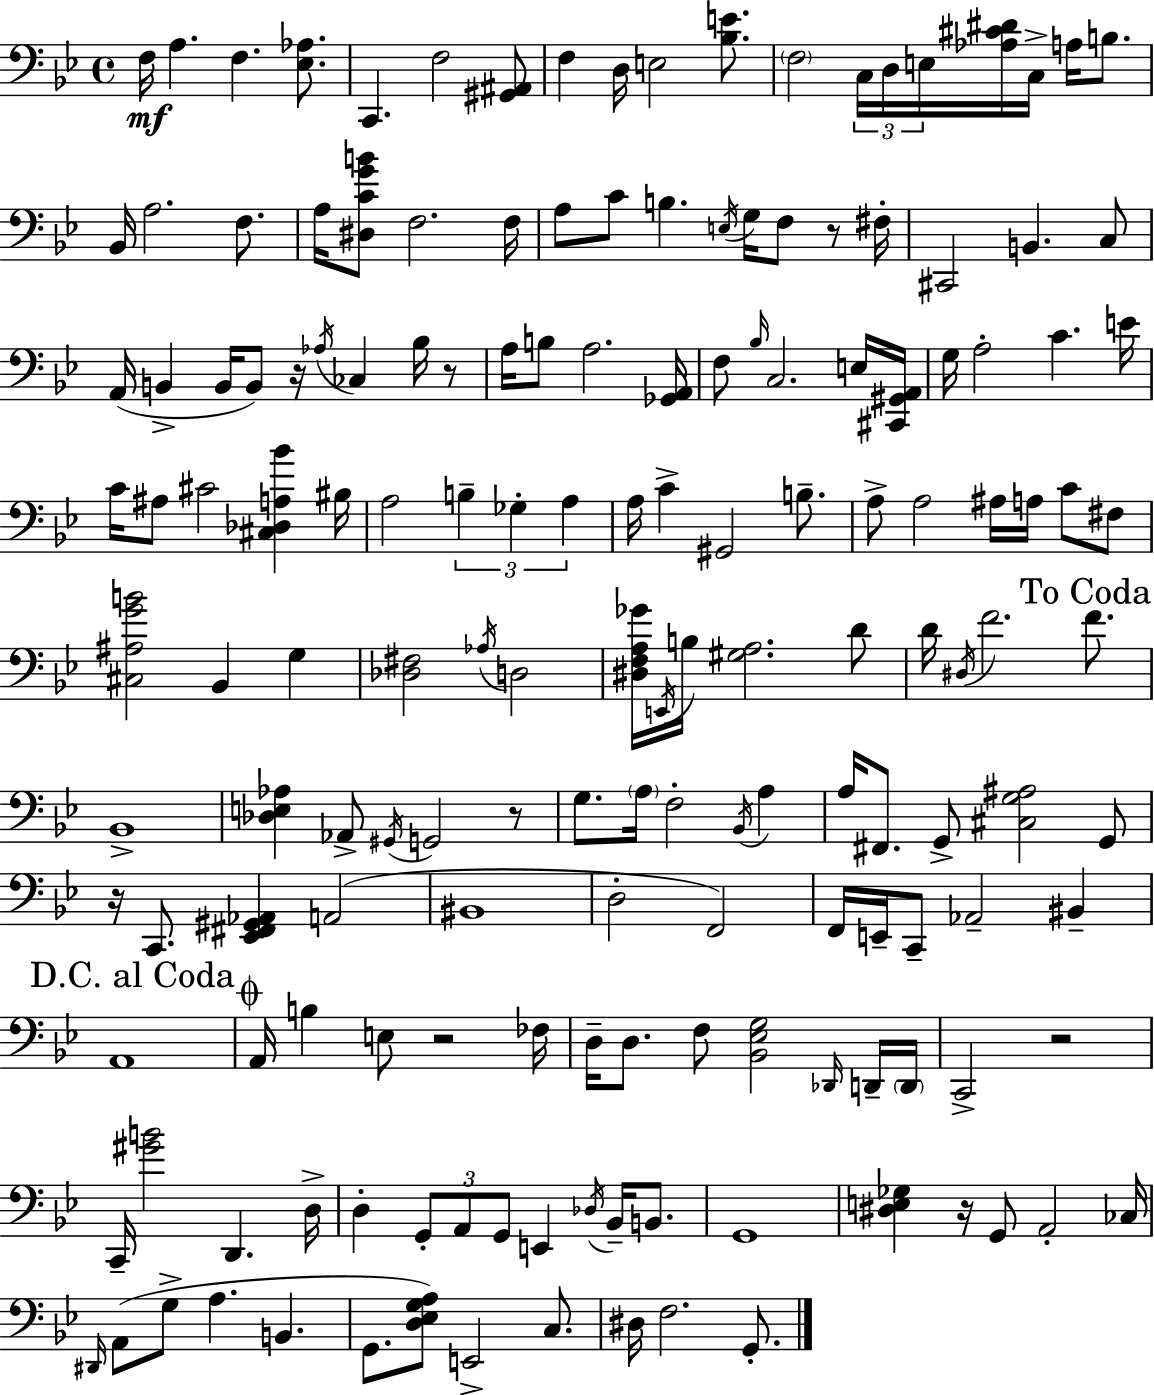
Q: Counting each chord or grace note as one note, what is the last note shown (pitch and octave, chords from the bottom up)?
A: G2